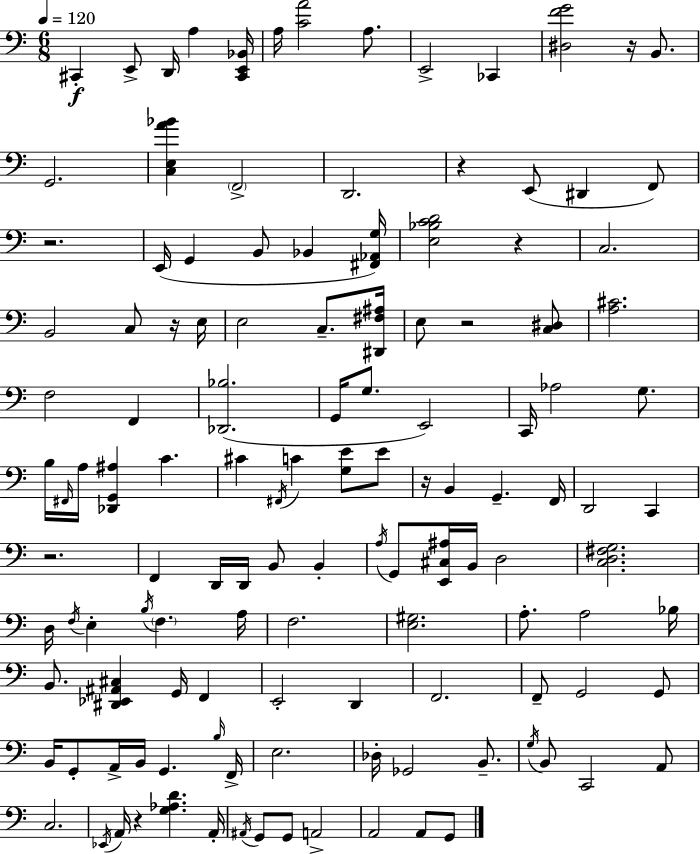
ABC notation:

X:1
T:
M:6/8
L:1/8
Q:1/4=120
K:Am clef=bass
!f!.^C,,2 !accent!E,, D,,/2 A,2 [^C,,E,,_B,,]/2 | A,/2 [CA]4 A,3/2 | !accent!E,,4 _C,,2 | [^D,FG]4 z/2 B,,3/2 |
G,,6 | [C,E,A_B]2 !accent!F,,4 | D,,6 | z2 (E,, ^D,,2 F,,) |
z6 | (E,,/2 G,,2 B,, _B,,2 [^F,,_A,,G,]/2) | [E,_B,CD]4 z2 | C,6 |
B,,4 C, z/2 E,/2 | E,4 !tenuto!C,3/2 [^D,,^F,^A,]/2 | E, z4 [C,^D,] | [A,^C]6 |
F,4 F,,2 | ([_D,,_B,]6 | G,,/2 G,3/2 E,,4) | C,,/2 _A,4 G,3/2 |
B,/2 {^F,,/2} A,/2 [_D,,G,,^A,]2 C3 | ^C2 {/^F,,/2} =C2 [G,E] E | z/2 B,,2 !tenuto!G,,3 F,,/2 | D,,4 C,,2 |
z6 | F,,2 D,,/2 D,,/2 B,, .B,,2 | {/A,/2} G,, [E,,^C,^A,]/2 B,,/2 D,4 | [C,D,^F,G,]6 |
D,/2 {/F,/2} .E,2 {/B,/2} F,3 A,/2 | F,6 | [E,^G,]6 | .A,3/2 A,4 _B,/2 |
B,,3/2 [^D,,_E,,^A,,^C,]2 G,,/2 F,,2 | .E,,4 D,,2 | F,,6 | !tenuto!F,, G,,4 G,, |
B,,/2 .G,, !accent!A,,/2 B,,/2 G,,3 {B,/2} !accent!F,,/2 | E,6 | ._D,/2 _G,,4 !tenuto!B,,3/2 | {/G,/2} B,, C,,4 A,, |
C,6 | {/_E,,/2} A,,/2 z2 [G,_A,D]3 .=A,,/2 | {/^A,,/2} G,, G,, !accent!=A,,4 | A,,4 A,, G,, |]